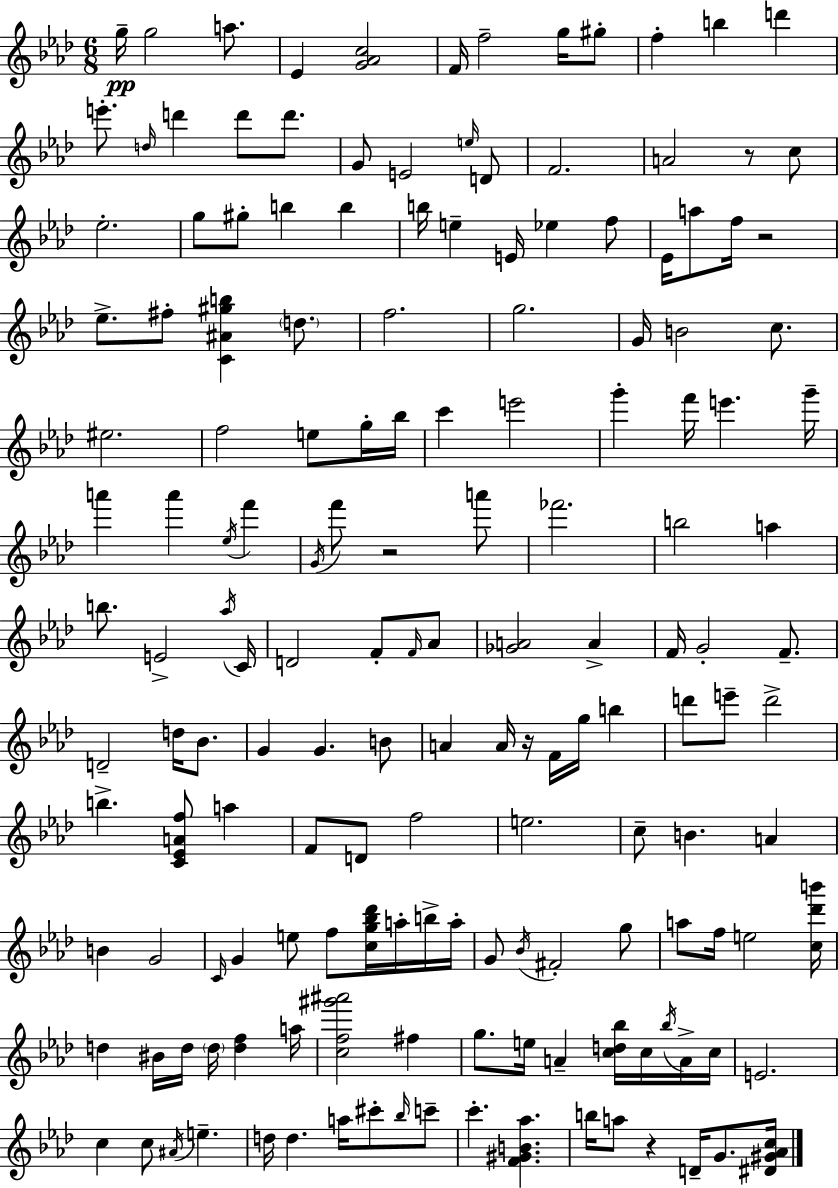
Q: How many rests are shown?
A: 5